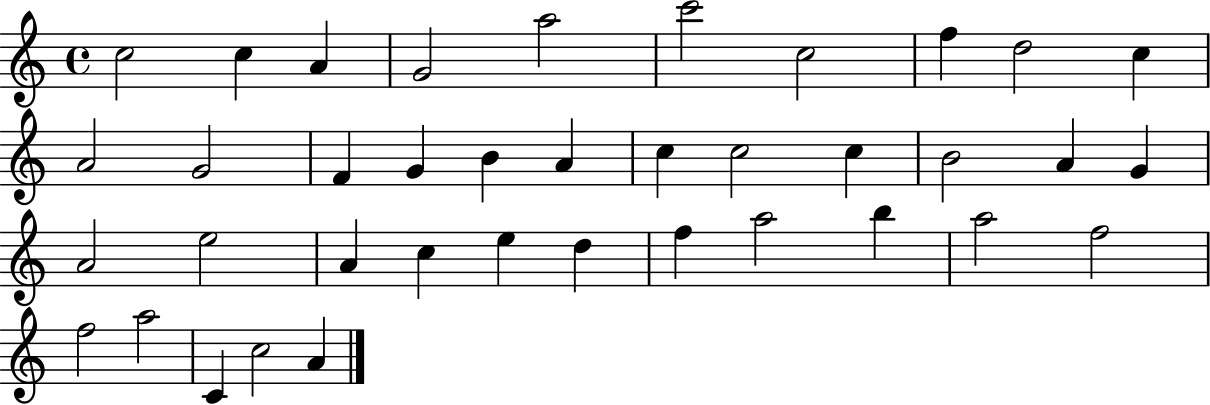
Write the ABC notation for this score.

X:1
T:
M:C
L:1/8
K:C
c4 c2 A2 | G4 a4 | c'4 c4 | f2 d4 c2 |
A4 G4 | F2 G2 B2 A2 | c2 c4 c2 | B4 A2 G2 |
A4 e4 | A2 c2 e2 d2 | f2 a4 b2 | a4 f4 |
f4 a4 | C2 c4 A2 |]